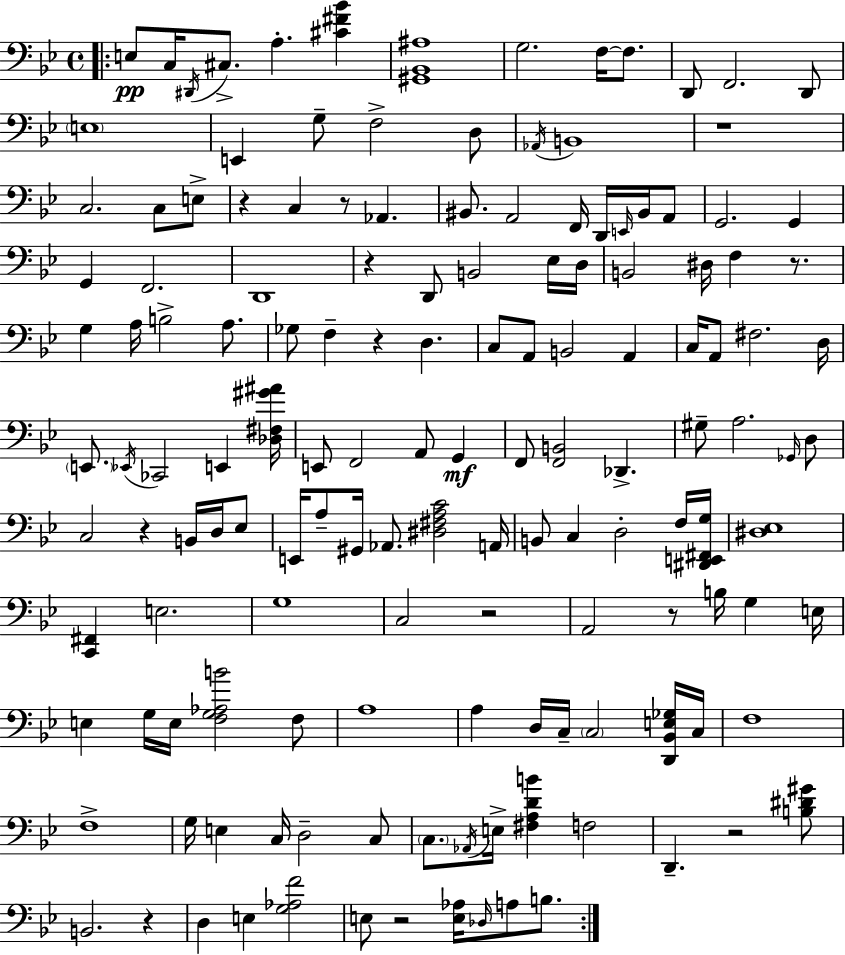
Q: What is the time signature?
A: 4/4